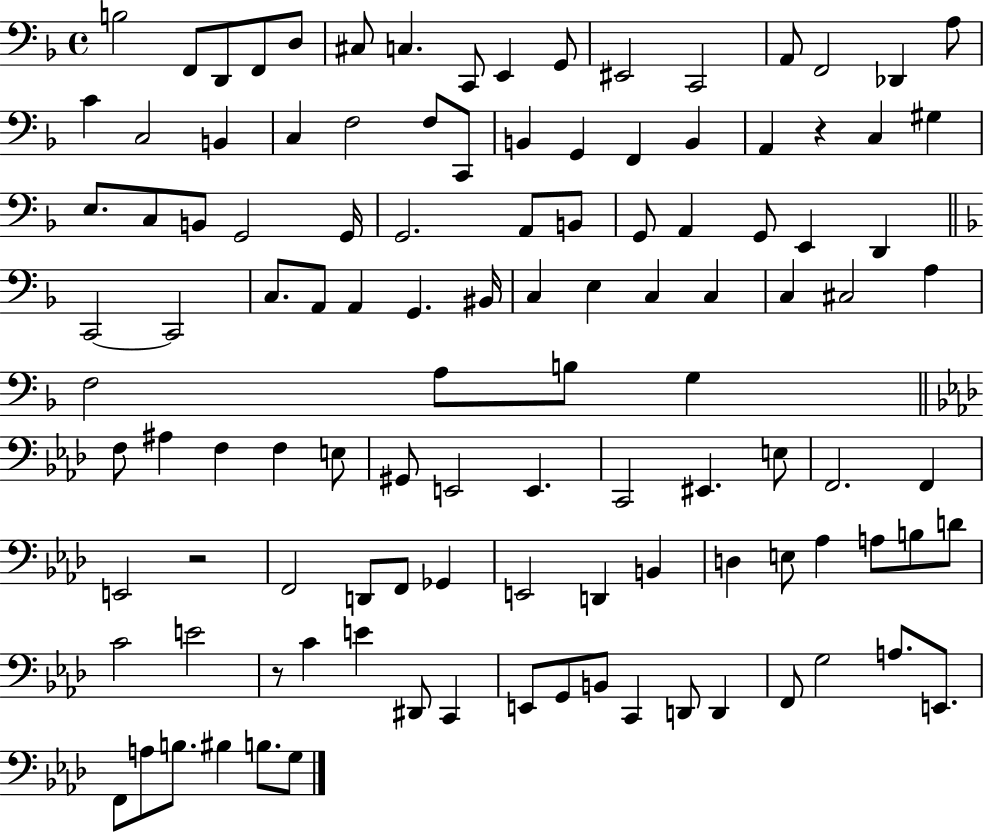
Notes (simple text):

B3/h F2/e D2/e F2/e D3/e C#3/e C3/q. C2/e E2/q G2/e E#2/h C2/h A2/e F2/h Db2/q A3/e C4/q C3/h B2/q C3/q F3/h F3/e C2/e B2/q G2/q F2/q B2/q A2/q R/q C3/q G#3/q E3/e. C3/e B2/e G2/h G2/s G2/h. A2/e B2/e G2/e A2/q G2/e E2/q D2/q C2/h C2/h C3/e. A2/e A2/q G2/q. B#2/s C3/q E3/q C3/q C3/q C3/q C#3/h A3/q F3/h A3/e B3/e G3/q F3/e A#3/q F3/q F3/q E3/e G#2/e E2/h E2/q. C2/h E#2/q. E3/e F2/h. F2/q E2/h R/h F2/h D2/e F2/e Gb2/q E2/h D2/q B2/q D3/q E3/e Ab3/q A3/e B3/e D4/e C4/h E4/h R/e C4/q E4/q D#2/e C2/q E2/e G2/e B2/e C2/q D2/e D2/q F2/e G3/h A3/e. E2/e. F2/e A3/e B3/e. B#3/q B3/e. G3/e